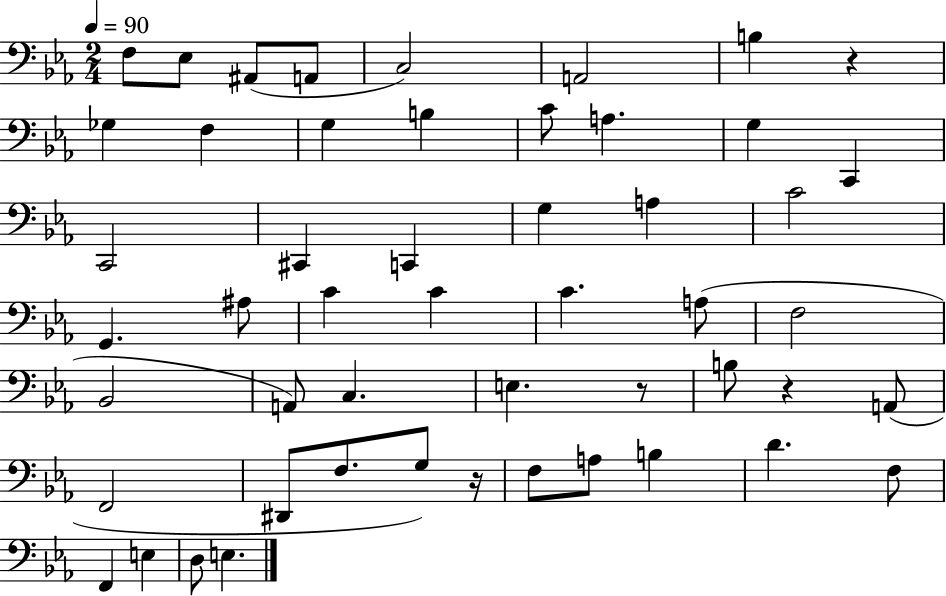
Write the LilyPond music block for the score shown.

{
  \clef bass
  \numericTimeSignature
  \time 2/4
  \key ees \major
  \tempo 4 = 90
  f8 ees8 ais,8( a,8 | c2) | a,2 | b4 r4 | \break ges4 f4 | g4 b4 | c'8 a4. | g4 c,4 | \break c,2 | cis,4 c,4 | g4 a4 | c'2 | \break g,4. ais8 | c'4 c'4 | c'4. a8( | f2 | \break bes,2 | a,8) c4. | e4. r8 | b8 r4 a,8( | \break f,2 | dis,8 f8. g8) r16 | f8 a8 b4 | d'4. f8 | \break f,4 e4 | d8 e4. | \bar "|."
}